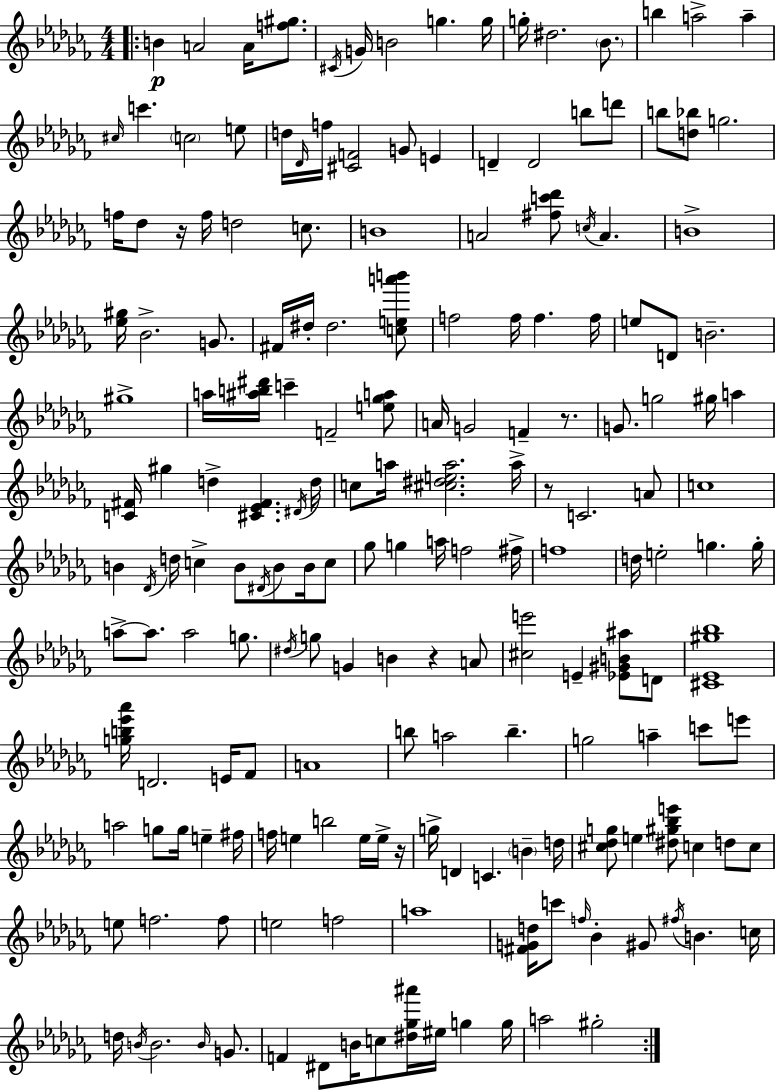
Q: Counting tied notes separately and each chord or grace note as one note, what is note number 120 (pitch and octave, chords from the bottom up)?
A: Fb4